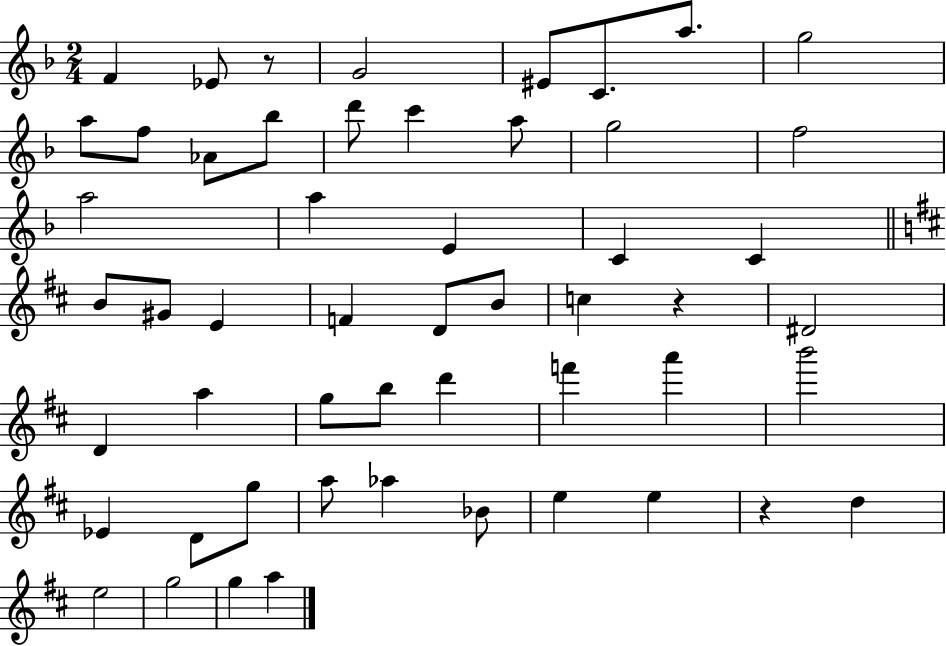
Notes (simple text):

F4/q Eb4/e R/e G4/h E#4/e C4/e. A5/e. G5/h A5/e F5/e Ab4/e Bb5/e D6/e C6/q A5/e G5/h F5/h A5/h A5/q E4/q C4/q C4/q B4/e G#4/e E4/q F4/q D4/e B4/e C5/q R/q D#4/h D4/q A5/q G5/e B5/e D6/q F6/q A6/q B6/h Eb4/q D4/e G5/e A5/e Ab5/q Bb4/e E5/q E5/q R/q D5/q E5/h G5/h G5/q A5/q